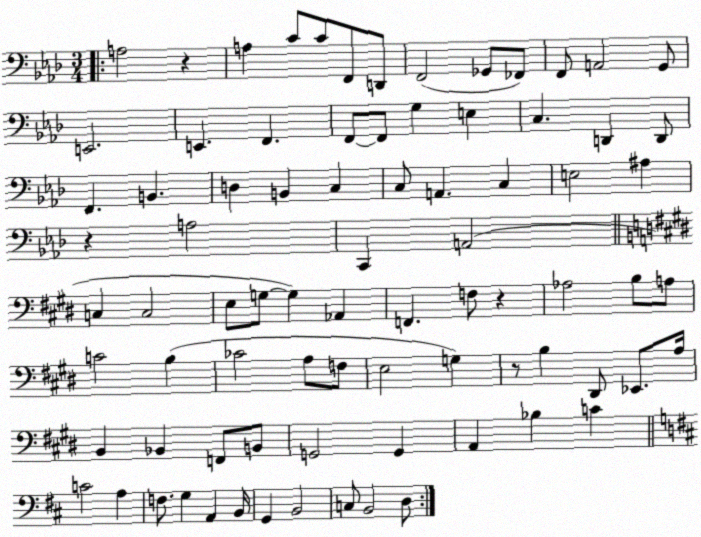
X:1
T:
M:3/4
L:1/8
K:Ab clef=bass
|: =A,4 z2 | =A,2 C C F,, =D,, | (F,,4 _G,, _F,,) | F,, =A,,4 G,, |
=E,,6 | =E,,3 F,,3 | F,,- F,, G,2 =E,2 | C,3 =D,,2 =D,, |
F,,3 =B,,3 | =D,2 =B,,2 C,2 | C, =A,,3 C,2 | =E,4 ^A,2 |
z2 =A,4 | C,,2 (=A,,4 ||
K:E clef=bass
=C,2 =C,4 | E, =G,- =G,2) _A,,2 | =F,,3 =F, z2 | _A,4 B, =A, |
=C4 (B,2 | _C4 A, =F, | E,4 =G,2) | z B,2 D,, _E,,3/2 A,/2 |
B,,2 _B,,2 =F,, =B,, | =G,,4 =G,,2 | A,,2 _B,2 =C2 ||
K:D clef=bass
=C4 A,2 | =F,3/2 G,2 A,,2 B,,/2 | G,,2 B,,4 | =C, B,,4 D, :|